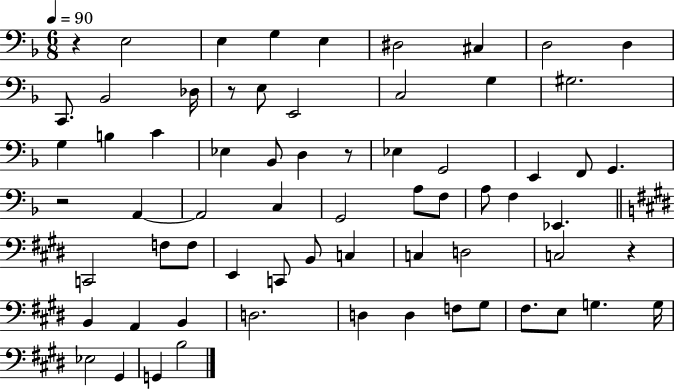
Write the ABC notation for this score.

X:1
T:
M:6/8
L:1/8
Q:1/4=90
K:F clef=bass
z2 E,4 | E,2 G,2 E,2 | ^D,4 ^C,2 | D,4 D,2 |
C,,3/2 B,,4 _D,/2 | z E, E,,4 | C,4 G,2 | ^G,6 |
G,2 =B,2 C2 | _E,2 B,, D,2 z | _E,2 G,,4 | E,,2 F,, G,,3 |
z4 A,,2- | A,,4 C,2 | G,,4 A, F, | A, F,2 _E,,3 ||
K:E clef=bass
=C,,4 =F, =F, | E,,2 =C,, B,, =C,2 | =C,2 =D,4 | =C,4 z2 |
B,,2 A,,2 B,,2 | =D,6 | =D,2 =D,2 =F, G, | F,3/2 E, =G,3 =G,/2 |
_E,4 G,,2 | =G,,2 B,4 |]